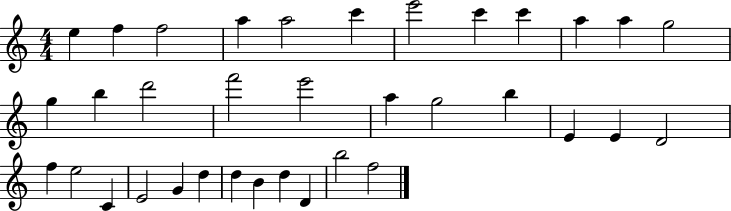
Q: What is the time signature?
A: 4/4